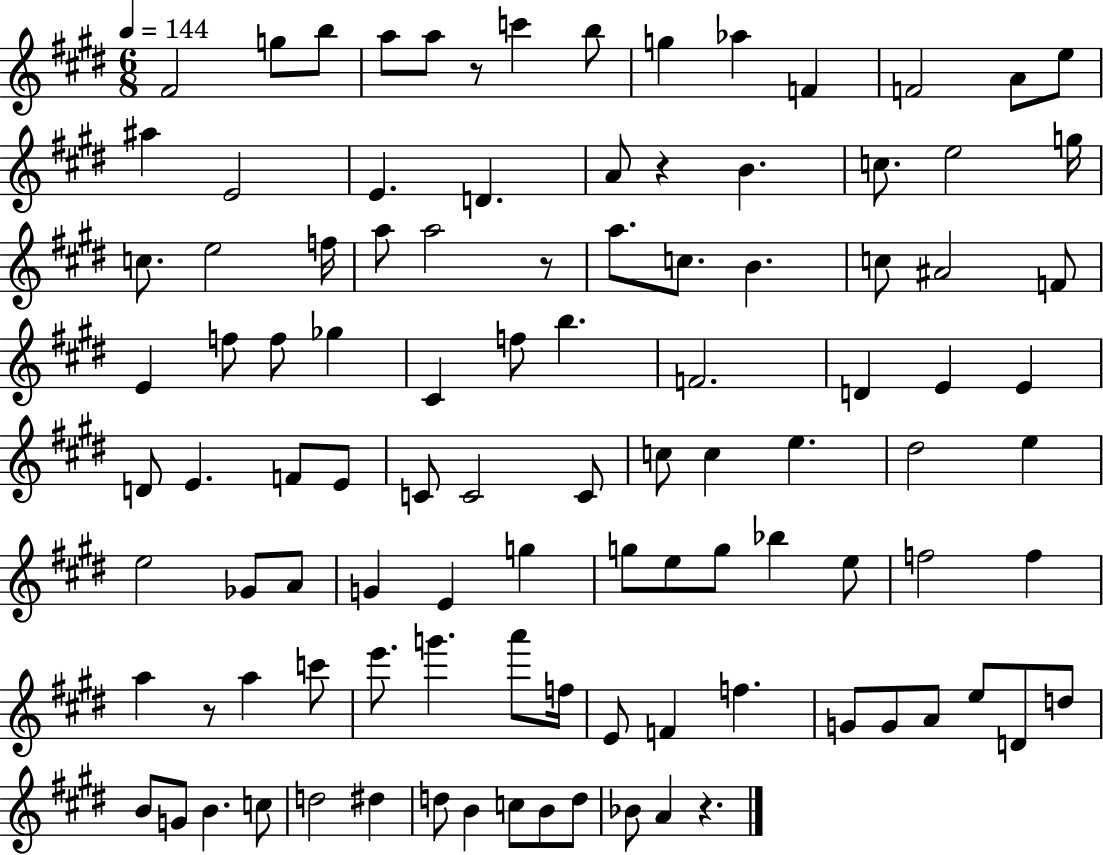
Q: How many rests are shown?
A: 5